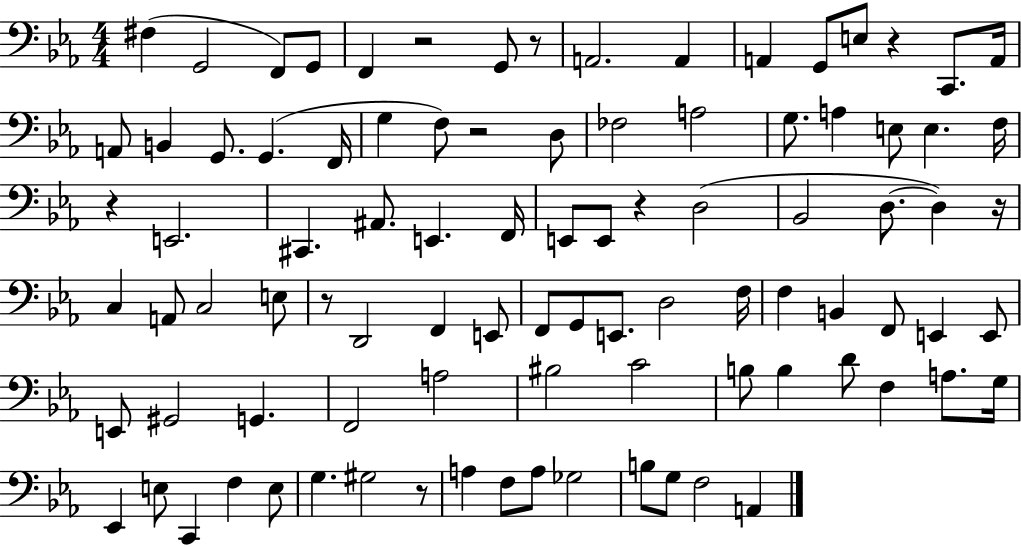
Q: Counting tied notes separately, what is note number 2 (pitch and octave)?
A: G2